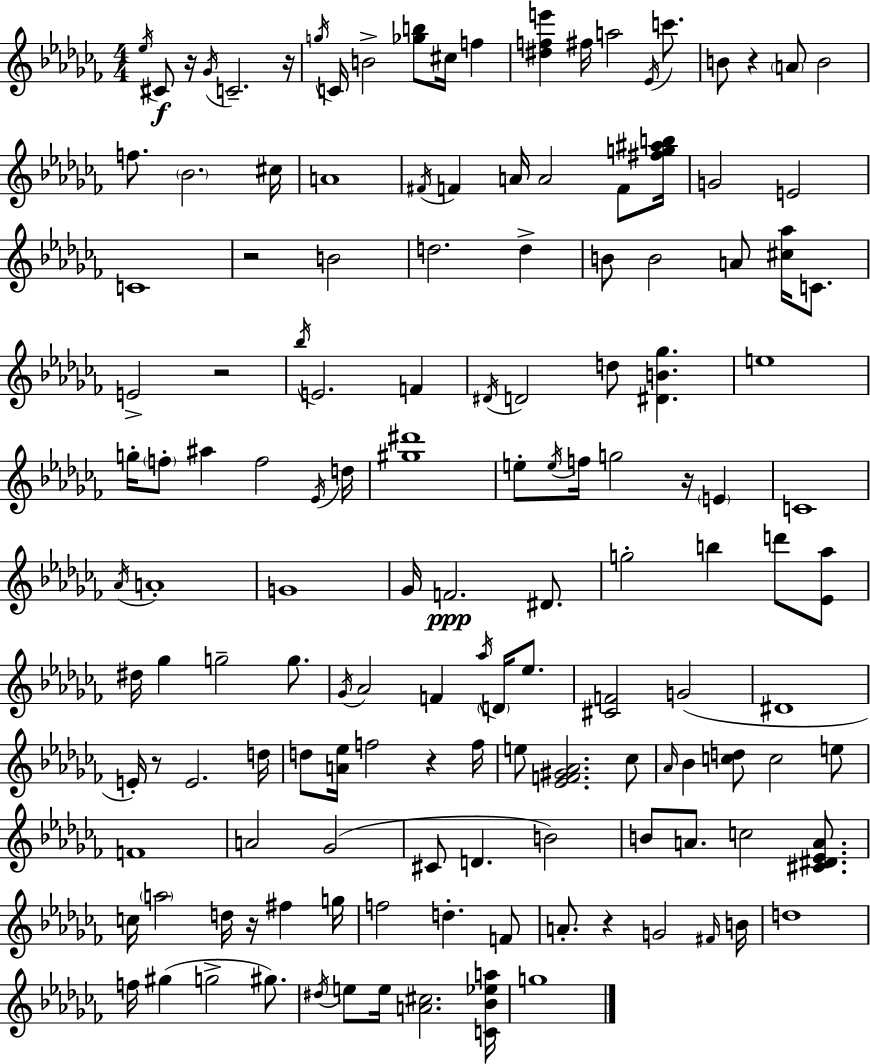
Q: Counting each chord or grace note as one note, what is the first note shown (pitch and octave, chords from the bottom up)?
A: Eb5